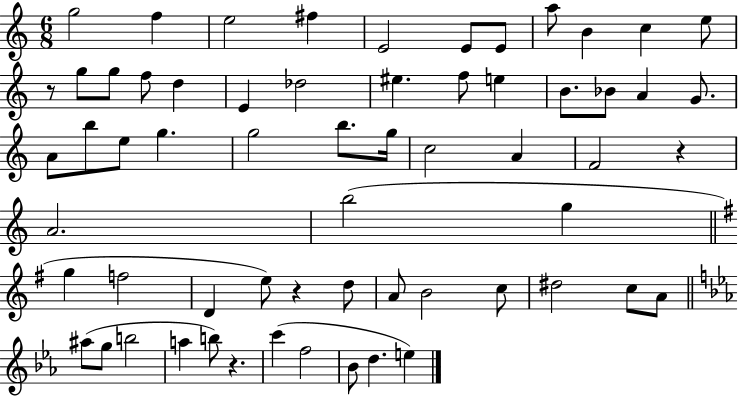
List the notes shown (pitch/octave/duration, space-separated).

G5/h F5/q E5/h F#5/q E4/h E4/e E4/e A5/e B4/q C5/q E5/e R/e G5/e G5/e F5/e D5/q E4/q Db5/h E#5/q. F5/e E5/q B4/e. Bb4/e A4/q G4/e. A4/e B5/e E5/e G5/q. G5/h B5/e. G5/s C5/h A4/q F4/h R/q A4/h. B5/h G5/q G5/q F5/h D4/q E5/e R/q D5/e A4/e B4/h C5/e D#5/h C5/e A4/e A#5/e G5/e B5/h A5/q B5/e R/q. C6/q F5/h Bb4/e D5/q. E5/q